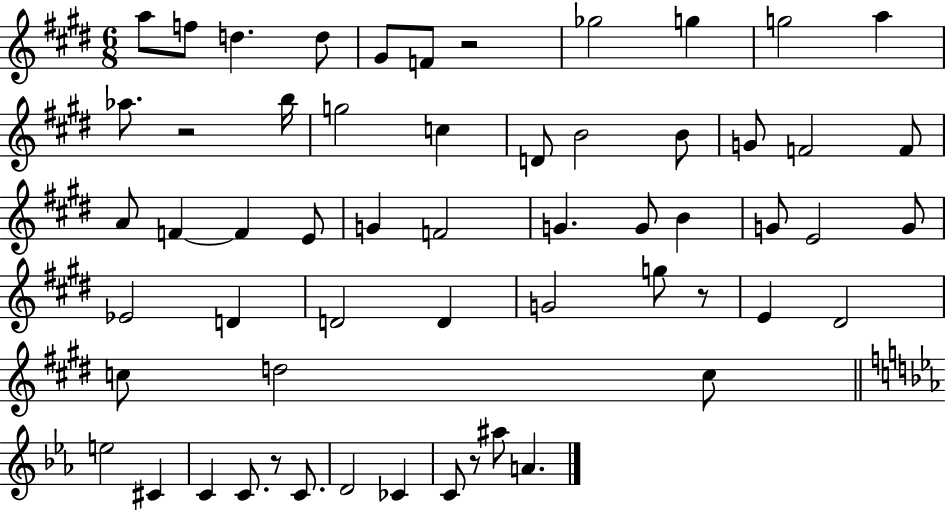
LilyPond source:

{
  \clef treble
  \numericTimeSignature
  \time 6/8
  \key e \major
  a''8 f''8 d''4. d''8 | gis'8 f'8 r2 | ges''2 g''4 | g''2 a''4 | \break aes''8. r2 b''16 | g''2 c''4 | d'8 b'2 b'8 | g'8 f'2 f'8 | \break a'8 f'4~ f'4 e'8 | g'4 f'2 | g'4. g'8 b'4 | g'8 e'2 g'8 | \break ees'2 d'4 | d'2 d'4 | g'2 g''8 r8 | e'4 dis'2 | \break c''8 d''2 c''8 | \bar "||" \break \key ees \major e''2 cis'4 | c'4 c'8. r8 c'8. | d'2 ces'4 | c'8 r8 ais''8 a'4. | \break \bar "|."
}